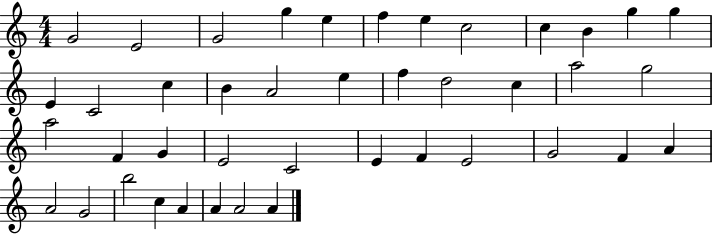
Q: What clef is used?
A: treble